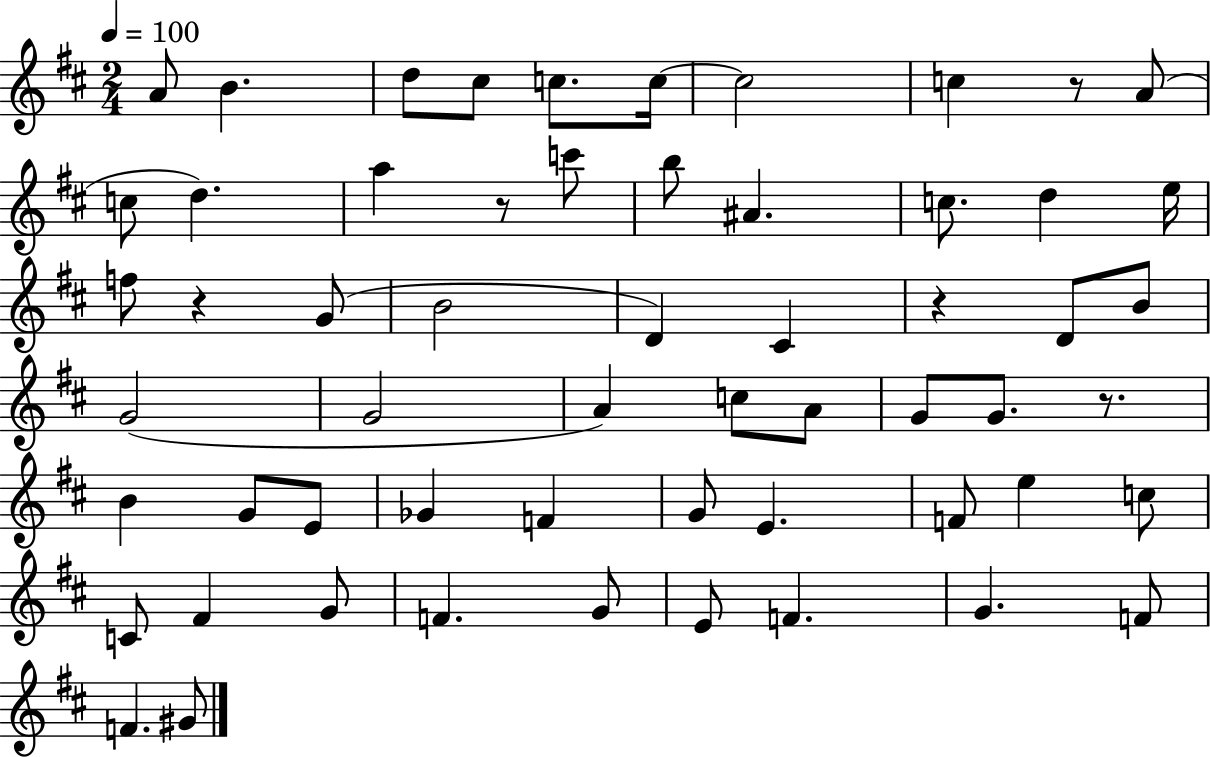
{
  \clef treble
  \numericTimeSignature
  \time 2/4
  \key d \major
  \tempo 4 = 100
  a'8 b'4. | d''8 cis''8 c''8. c''16~ | c''2 | c''4 r8 a'8( | \break c''8 d''4.) | a''4 r8 c'''8 | b''8 ais'4. | c''8. d''4 e''16 | \break f''8 r4 g'8( | b'2 | d'4) cis'4 | r4 d'8 b'8 | \break g'2( | g'2 | a'4) c''8 a'8 | g'8 g'8. r8. | \break b'4 g'8 e'8 | ges'4 f'4 | g'8 e'4. | f'8 e''4 c''8 | \break c'8 fis'4 g'8 | f'4. g'8 | e'8 f'4. | g'4. f'8 | \break f'4. gis'8 | \bar "|."
}